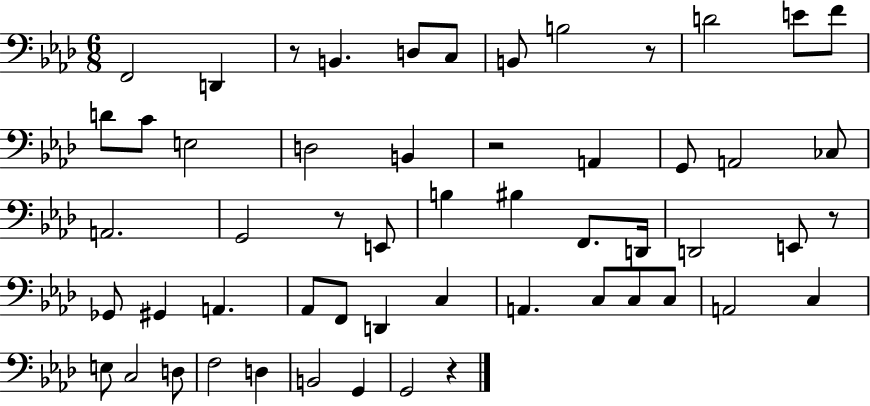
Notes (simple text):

F2/h D2/q R/e B2/q. D3/e C3/e B2/e B3/h R/e D4/h E4/e F4/e D4/e C4/e E3/h D3/h B2/q R/h A2/q G2/e A2/h Cb3/e A2/h. G2/h R/e E2/e B3/q B#3/q F2/e. D2/s D2/h E2/e R/e Gb2/e G#2/q A2/q. Ab2/e F2/e D2/q C3/q A2/q. C3/e C3/e C3/e A2/h C3/q E3/e C3/h D3/e F3/h D3/q B2/h G2/q G2/h R/q